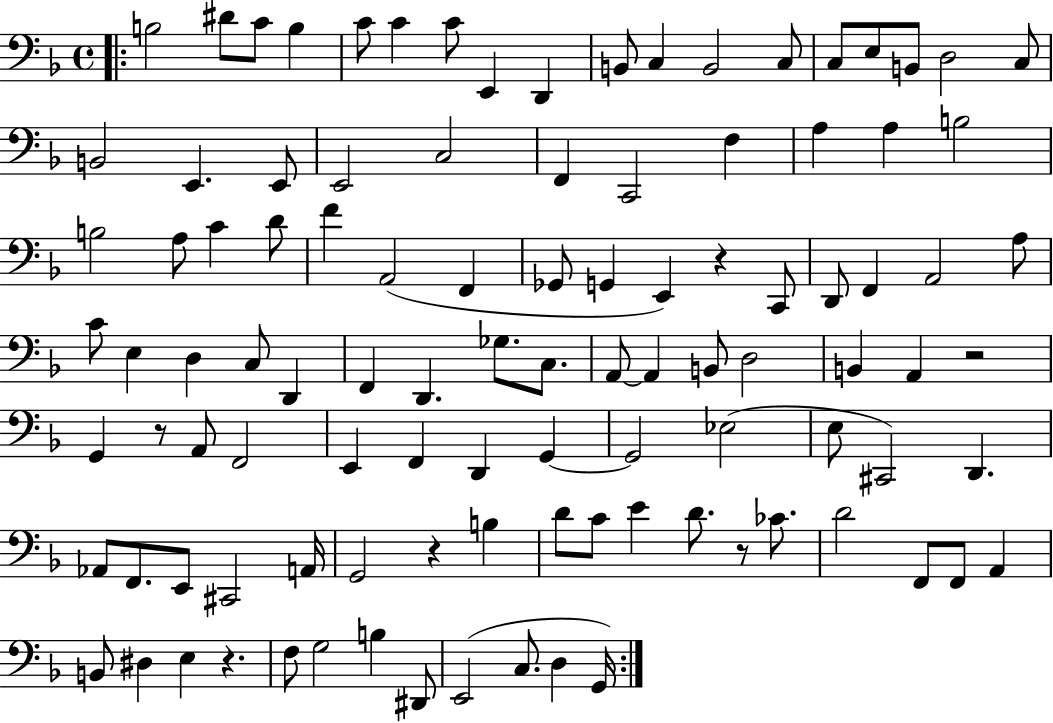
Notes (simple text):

B3/h D#4/e C4/e B3/q C4/e C4/q C4/e E2/q D2/q B2/e C3/q B2/h C3/e C3/e E3/e B2/e D3/h C3/e B2/h E2/q. E2/e E2/h C3/h F2/q C2/h F3/q A3/q A3/q B3/h B3/h A3/e C4/q D4/e F4/q A2/h F2/q Gb2/e G2/q E2/q R/q C2/e D2/e F2/q A2/h A3/e C4/e E3/q D3/q C3/e D2/q F2/q D2/q. Gb3/e. C3/e. A2/e A2/q B2/e D3/h B2/q A2/q R/h G2/q R/e A2/e F2/h E2/q F2/q D2/q G2/q G2/h Eb3/h E3/e C#2/h D2/q. Ab2/e F2/e. E2/e C#2/h A2/s G2/h R/q B3/q D4/e C4/e E4/q D4/e. R/e Cb4/e. D4/h F2/e F2/e A2/q B2/e D#3/q E3/q R/q. F3/e G3/h B3/q D#2/e E2/h C3/e. D3/q G2/s